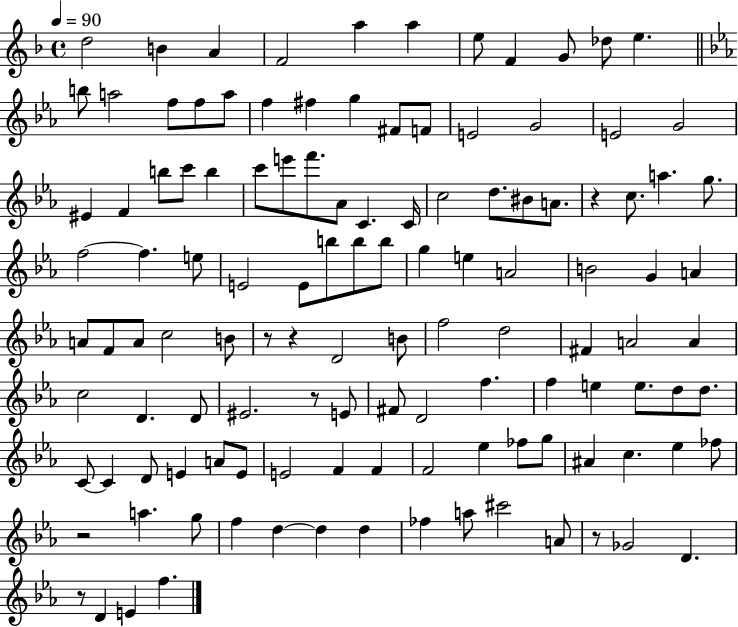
D5/h B4/q A4/q F4/h A5/q A5/q E5/e F4/q G4/e Db5/e E5/q. B5/e A5/h F5/e F5/e A5/e F5/q F#5/q G5/q F#4/e F4/e E4/h G4/h E4/h G4/h E#4/q F4/q B5/e C6/e B5/q C6/e E6/e F6/e. Ab4/e C4/q. C4/s C5/h D5/e. B#4/e A4/e. R/q C5/e. A5/q. G5/e. F5/h F5/q. E5/e E4/h E4/e B5/e B5/e B5/e G5/q E5/q A4/h B4/h G4/q A4/q A4/e F4/e A4/e C5/h B4/e R/e R/q D4/h B4/e F5/h D5/h F#4/q A4/h A4/q C5/h D4/q. D4/e E#4/h. R/e E4/e F#4/e D4/h F5/q. F5/q E5/q E5/e. D5/e D5/e. C4/e C4/q D4/e E4/q A4/e E4/e E4/h F4/q F4/q F4/h Eb5/q Fb5/e G5/e A#4/q C5/q. Eb5/q Fb5/e R/h A5/q. G5/e F5/q D5/q D5/q D5/q Fb5/q A5/e C#6/h A4/e R/e Gb4/h D4/q. R/e D4/q E4/q F5/q.